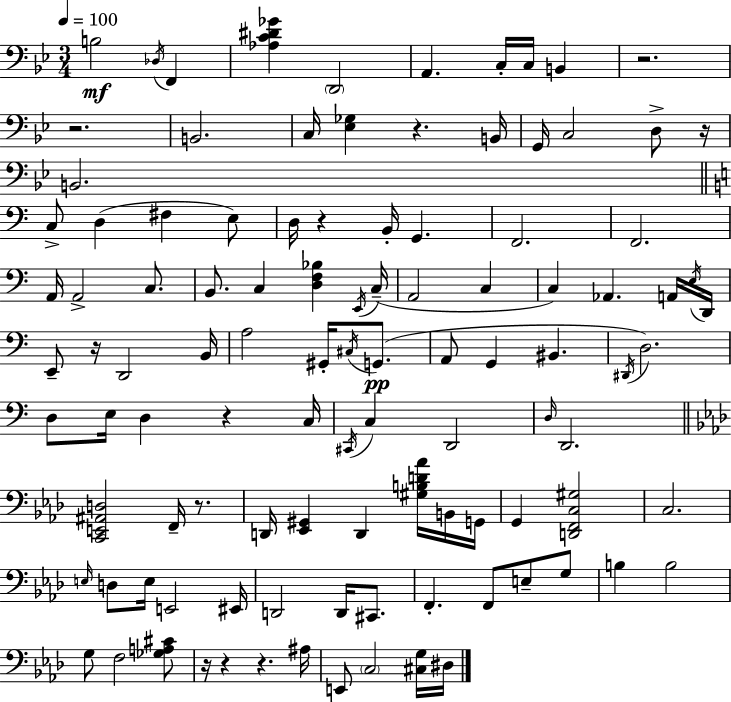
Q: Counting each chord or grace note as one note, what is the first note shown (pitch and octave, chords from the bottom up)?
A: B3